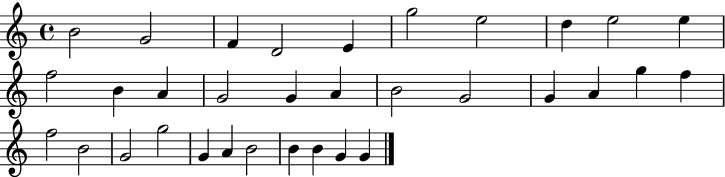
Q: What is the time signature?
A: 4/4